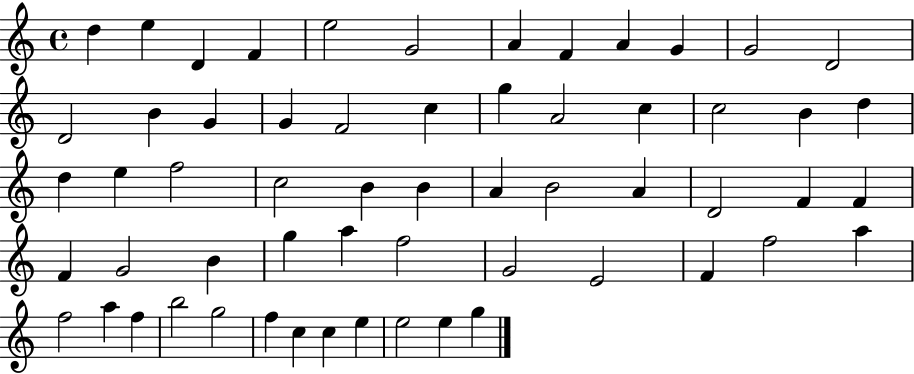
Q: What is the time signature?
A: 4/4